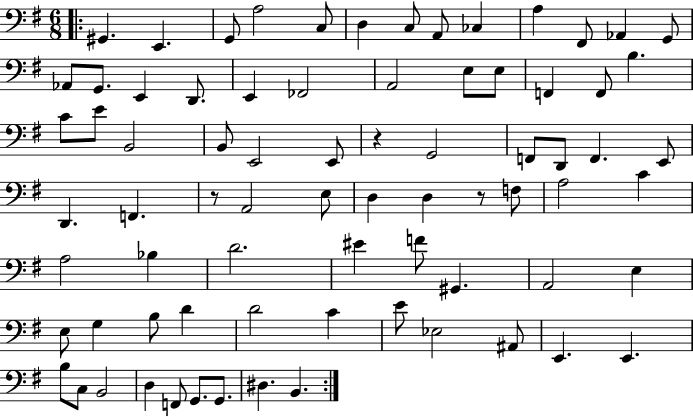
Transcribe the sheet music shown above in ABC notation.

X:1
T:
M:6/8
L:1/8
K:G clef=bass
|: ^G,,3 E,,3 | G,, A,4 C, | D,2 C, A,, _C,2 | A,2 F,, _A,,2 G,, |
_A,, G,,3/2 E,,2 D,,3/2 | E,,2 _F,,4 | A,,4 E, E, | =F,,2 =F,, B,3 |
C E B,,4 | B,, E,,4 E,, | z2 G,,4 | =F,, D,, =F,,3 E,, |
D,,3 =F,,3 | z A,,4 E, | D,2 D,2 z =F, | A,4 C2 |
A,4 _B,2 | D6 | ^E2 =F ^G,,3 | A,,4 E,2 |
E, G,2 B, D2 | D4 C2 | E _E,4 ^A,, | E,,3 E,,3 |
B, C, B,,4 | D,2 =F,, G,,3/2 G,,3/2 | ^D,3 B,,3 :|